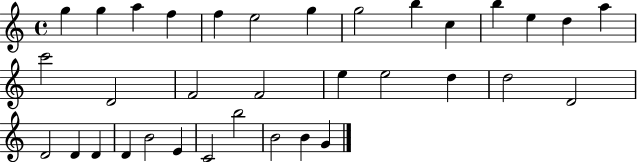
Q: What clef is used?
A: treble